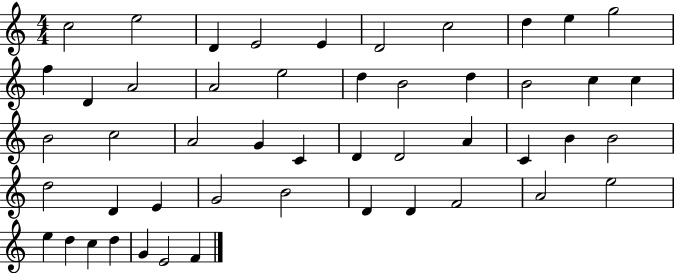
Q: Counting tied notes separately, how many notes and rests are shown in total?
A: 49